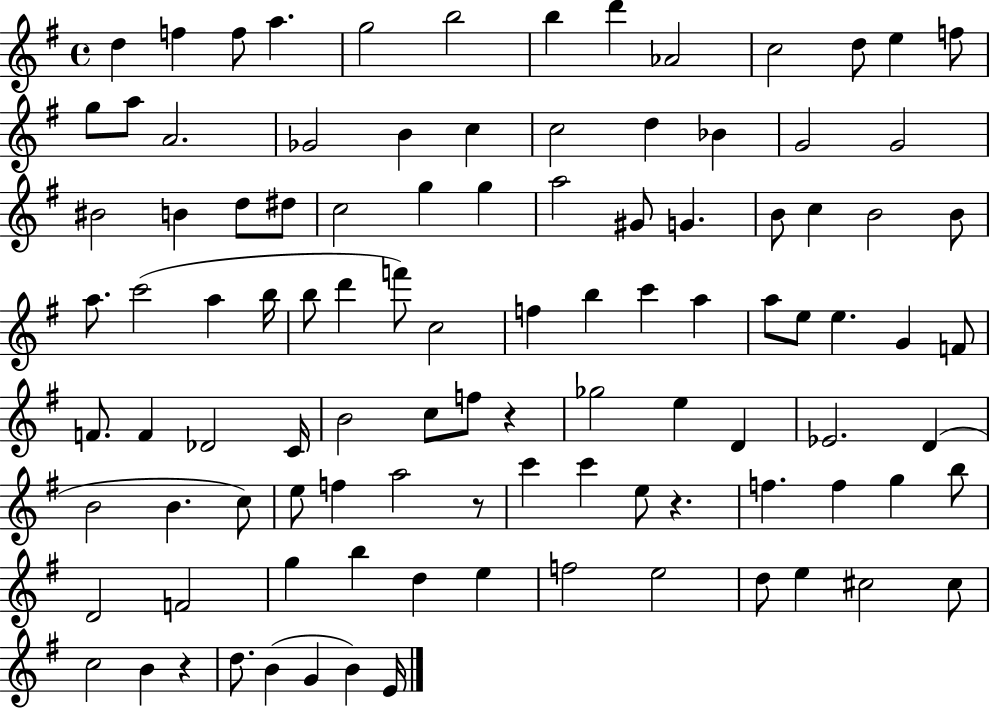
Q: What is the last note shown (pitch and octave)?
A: E4